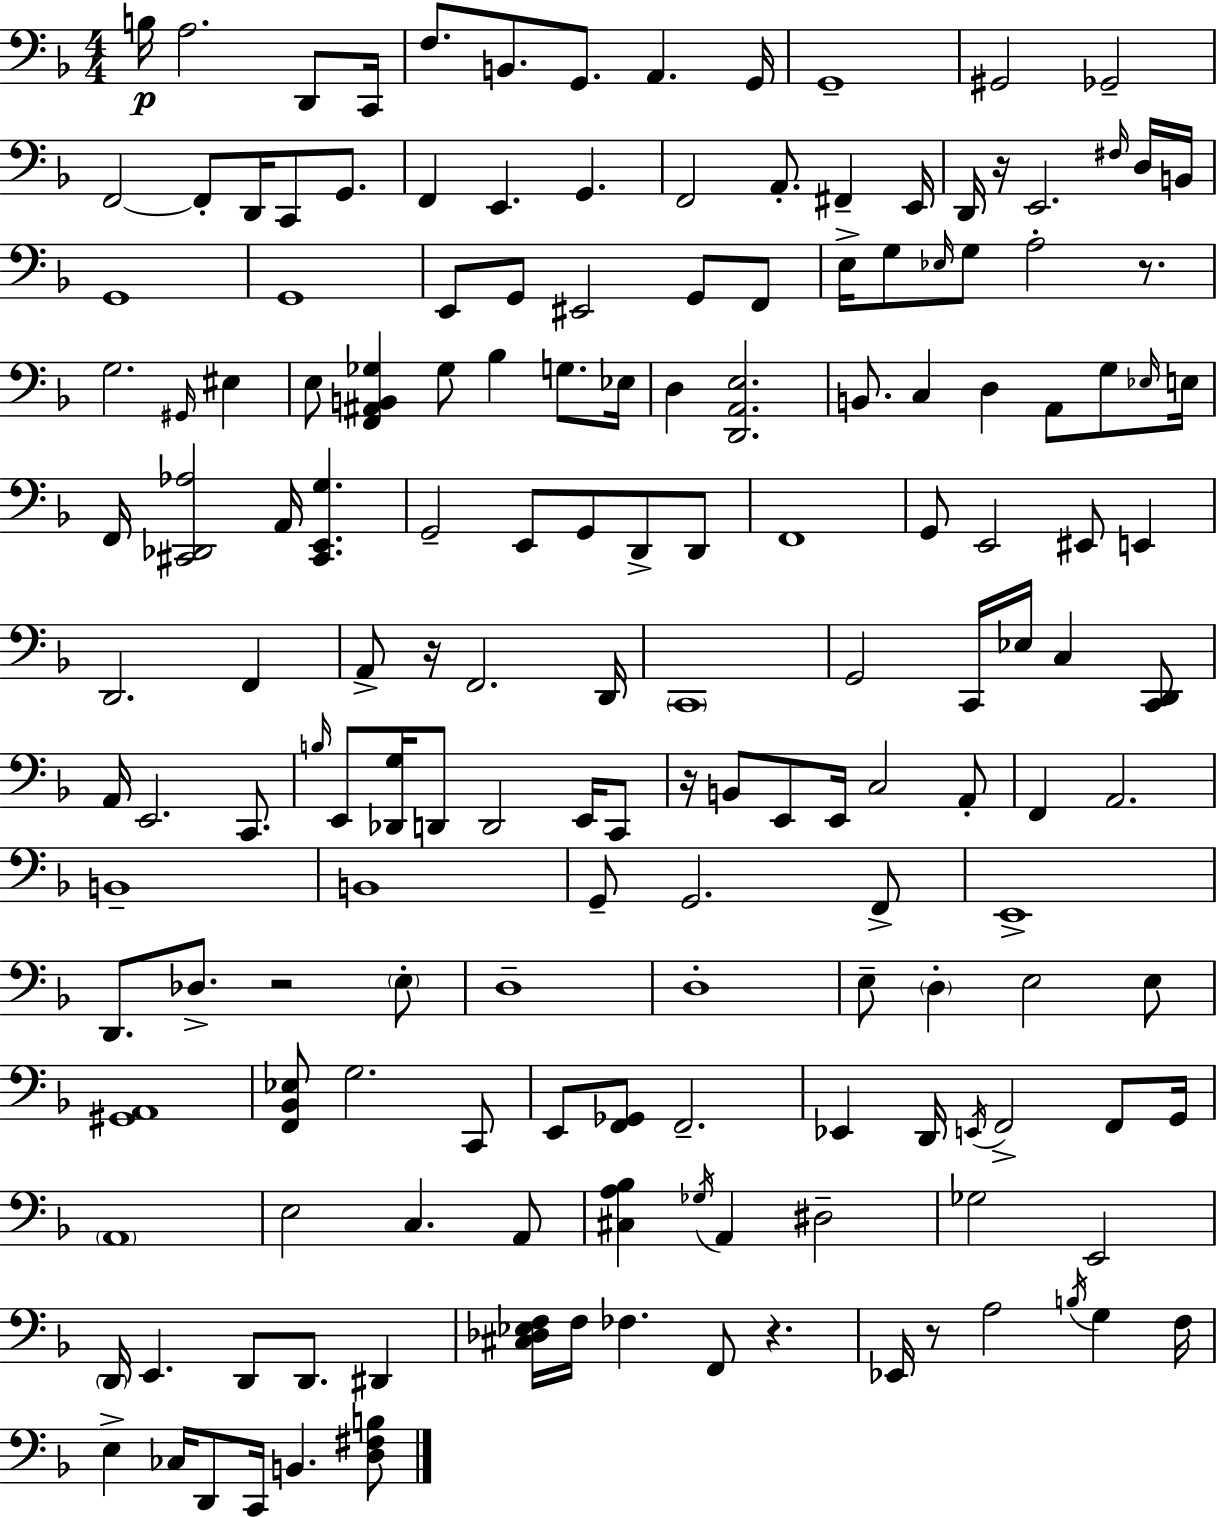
X:1
T:
M:4/4
L:1/8
K:F clef=bass
!p!=B,/2 A,6 D,, C,,/2 | F,3/2 =B,,3/2 G,,3/2 A,,3 G,,/2 | !tenuto!G,,8 | ^G,,4 !tenuto!_G,,4 |
F,,4- .F,, D,,/2 C,, G,,3/2 | F,,2 E,,3 G,,3 | F,,4 .A,,3/2 !tenuto!^F,,2 E,,/2 | D,,/2 z/2 E,,6 {^F,/2} D,/2 =B,,/2 |
G,,8 | G,,8 | E,, G,, ^E,,4 G,, F,, | !accent!E,/2 G, {_E,/2} G, .A,4 z3/2 |
G,6 {^G,,/2} ^E,2 | E, [F,,^A,,=B,,_G,]2 _G, _B,2 =G,3/2 _E,/2 | D,2 [D,,A,,E,]6 | =B,,3/2 C,2 D,2 A,, G, {_E,/2} =E,/2 |
F,,/2 [^C,,_D,,_A,]4 =A,,/2 [^C,,E,,G,]3 | !tenuto!G,,4 E,, G,, !accent!D,, D,, | F,,8 | G,, E,,4 ^E,, =E,,2 |
D,,6 F,,2 | !accent!A,, z/2 F,,6 D,,/2 | C,,8 | G,,4 C,,/2 _E,/2 C,2 [C,,D,,] |
A,,/2 E,,6 C,,3/2 | {=B,/2} E,, [_D,,G,]/2 =D,, =D,,4 E,,/2 C,, | z/2 =B,, E,, E,,/2 C,4 .A,, | F,,2 A,,6 |
!tenuto!=B,,8 | =B,,8 | !tenuto!G,, G,,6 !accent!F,, | !accent!E,,8 |
D,,3/2 !accent!_D,3/2 z4 .E, | !tenuto!D,8 | .D,8 | !tenuto!E, .D,2 E,4 E, |
[^G,,A,,]8 | [F,,B,,_E,] G,6 C,, | E,, [F,,_G,,] !tenuto!F,,6 | _E,,2 D,,/2 {/=E,,/2} !accent!F,,4 F,, G,,/2 |
A,,8 | E,4 C,3 A,, | [^C,A,B,]2 {/_G,/2} A,,2 !tenuto!^D,4 | _G,4 E,,4 |
D,,/2 E,,3 D,, D,,3/2 ^D,,2 | [^C,_D,_E,F,]/2 F,/2 _F,3 =F,, z3 | _E,,/2 z A,4 {/=B,/2} G,2 F,/2 | !accent!E,2 _C,/2 D,, =C,,/2 =B,,3 [D,^F,=B,] |]